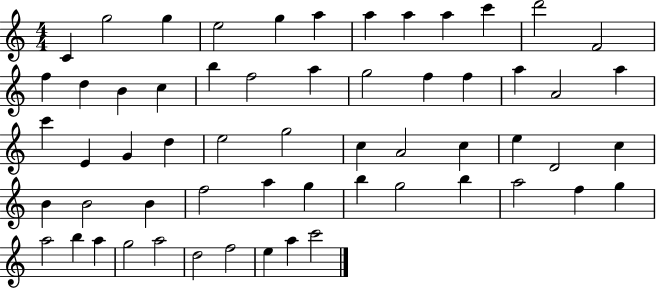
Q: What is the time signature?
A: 4/4